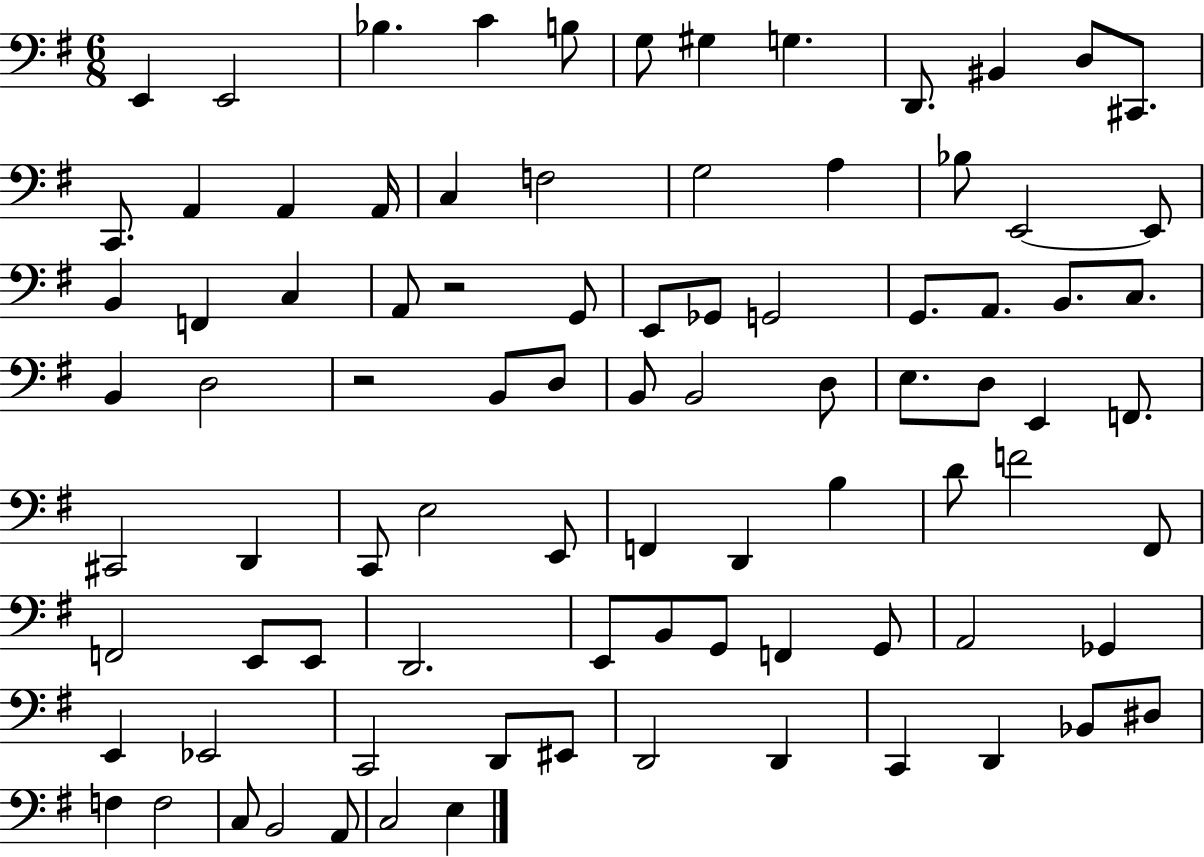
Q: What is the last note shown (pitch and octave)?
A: E3